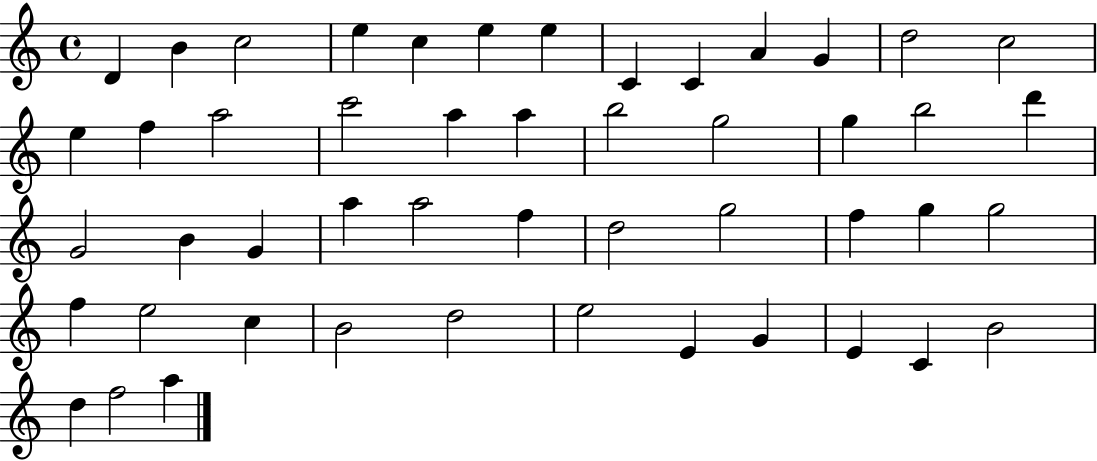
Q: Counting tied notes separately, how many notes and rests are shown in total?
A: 49